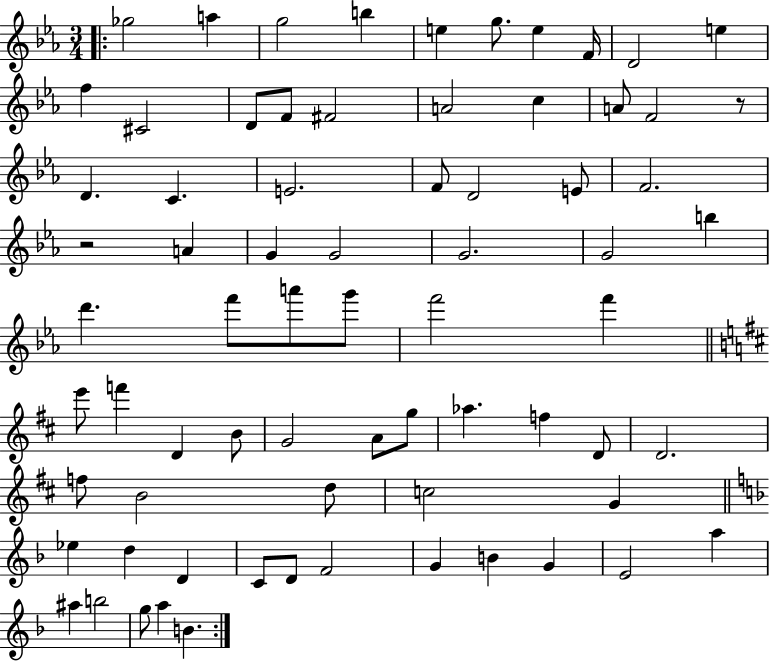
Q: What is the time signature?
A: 3/4